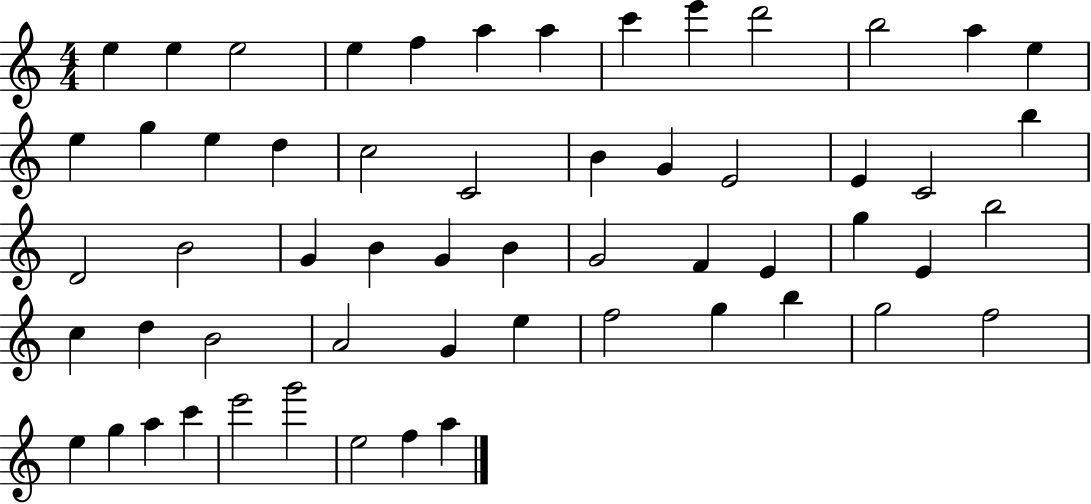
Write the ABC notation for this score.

X:1
T:
M:4/4
L:1/8
K:C
e2 e2 e4 | e2 f2 a2 a2 | c'2 e'2 d'4 | b4 a2 e2 |
e2 g2 e2 d2 | c4 C4 | B2 G2 E4 | E2 C4 b2 |
D4 B4 | G2 B2 G2 B2 | G4 F2 E2 | g2 E2 b4 |
c2 d2 B4 | A4 G2 e2 | f4 g2 b2 | g4 f4 |
e2 g2 a2 c'2 | e'4 g'4 | e4 f2 a2 |]